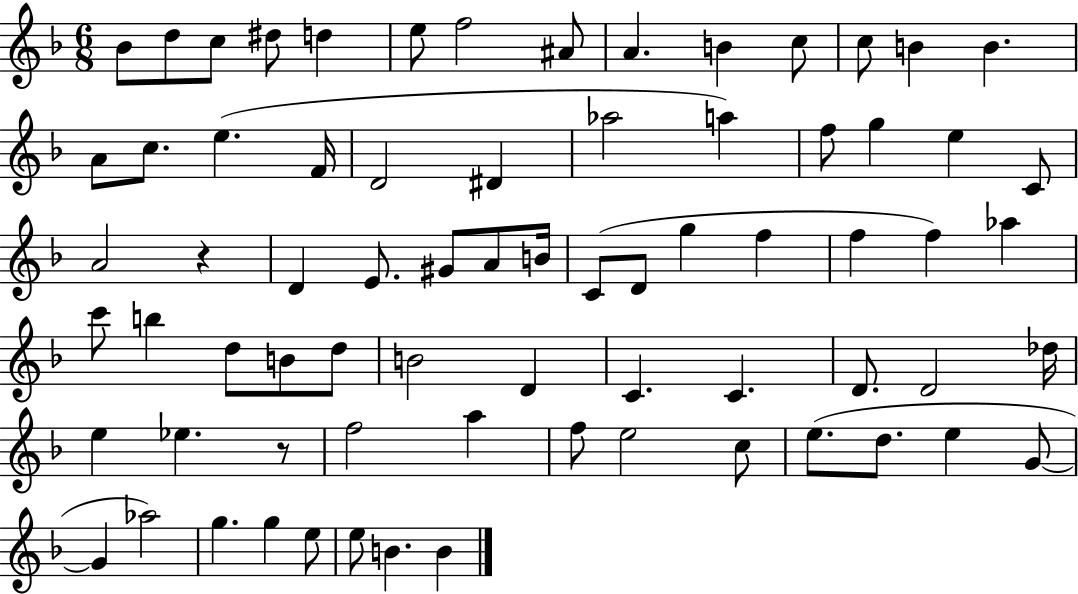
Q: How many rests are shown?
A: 2